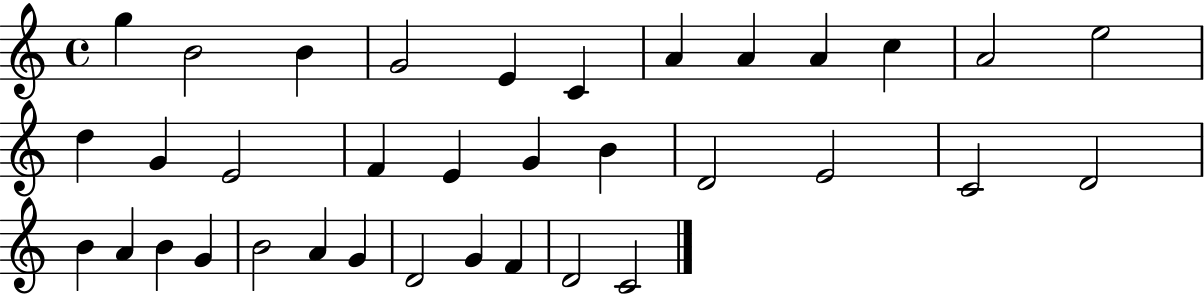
{
  \clef treble
  \time 4/4
  \defaultTimeSignature
  \key c \major
  g''4 b'2 b'4 | g'2 e'4 c'4 | a'4 a'4 a'4 c''4 | a'2 e''2 | \break d''4 g'4 e'2 | f'4 e'4 g'4 b'4 | d'2 e'2 | c'2 d'2 | \break b'4 a'4 b'4 g'4 | b'2 a'4 g'4 | d'2 g'4 f'4 | d'2 c'2 | \break \bar "|."
}